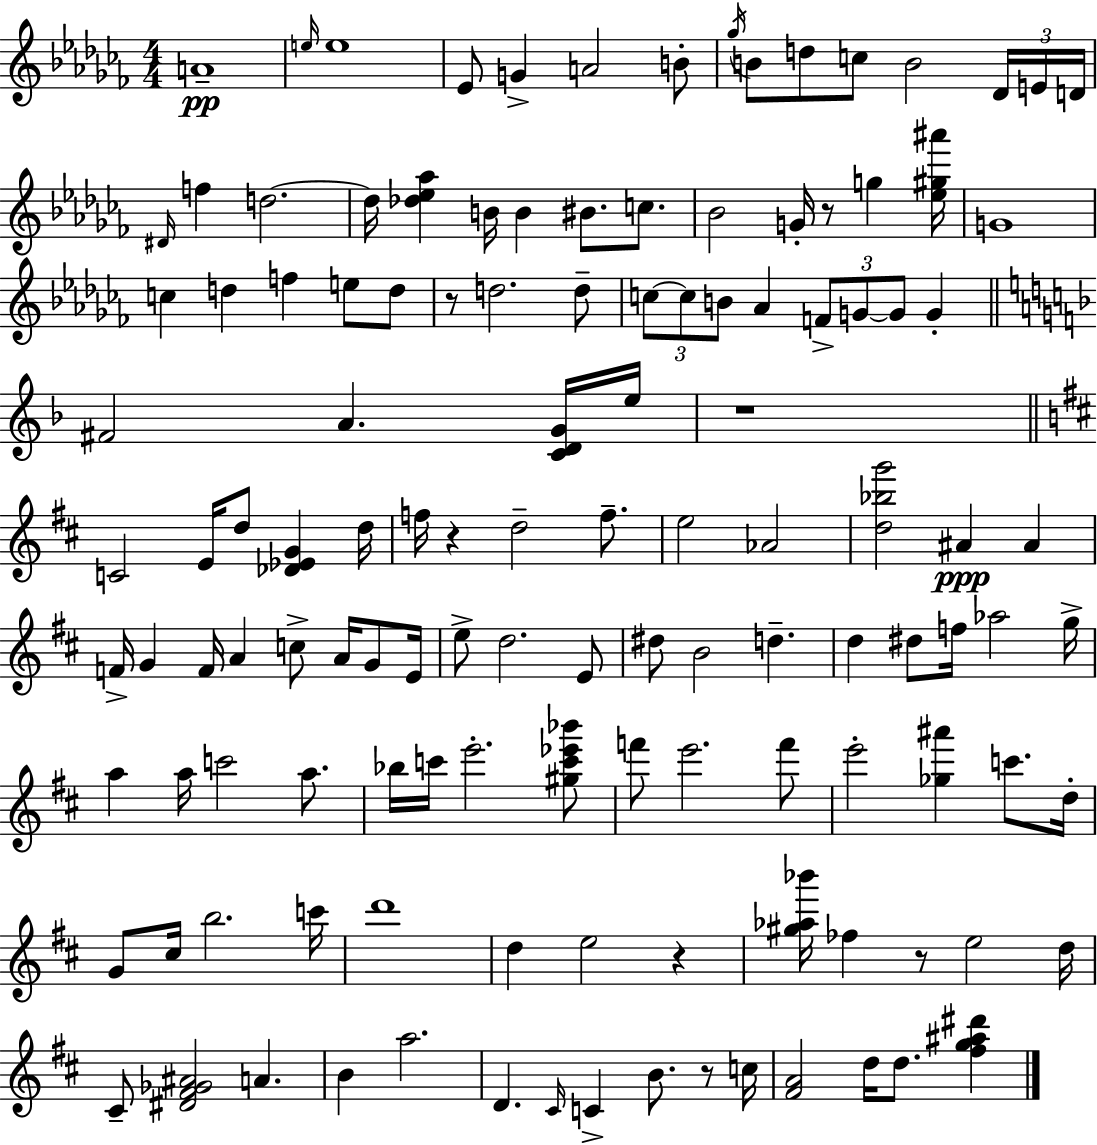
{
  \clef treble
  \numericTimeSignature
  \time 4/4
  \key aes \minor
  a'1--\pp | \grace { e''16 } e''1 | ees'8 g'4-> a'2 b'8-. | \acciaccatura { ges''16 } b'8 d''8 c''8 b'2 \tuplet 3/2 { des'16 e'16 d'16 } | \break \grace { dis'16 } f''4 d''2.~ | d''16 <des'' ees'' aes''>4 b'16 b'4 bis'8. c''8. | bes'2 g'16-. r8 g''4 <ees'' gis'' ais'''>16 | g'1 | \break c''4 d''4 f''4 e''8 d''8 | r8 d''2. d''8-- | \tuplet 3/2 { c''8~ c''8 b'8 } aes'4 \tuplet 3/2 { f'8-> g'8~ g'8 } g'4-. | \bar "||" \break \key d \minor fis'2 a'4. <c' d' g'>16 e''16 | r1 | \bar "||" \break \key d \major c'2 e'16 d''8 <des' ees' g'>4 d''16 | f''16 r4 d''2-- f''8.-- | e''2 aes'2 | <d'' bes'' g'''>2 ais'4\ppp ais'4 | \break f'16-> g'4 f'16 a'4 c''8-> a'16 g'8 e'16 | e''8-> d''2. e'8 | dis''8 b'2 d''4.-- | d''4 dis''8 f''16 aes''2 g''16-> | \break a''4 a''16 c'''2 a''8. | bes''16 c'''16 e'''2.-. <gis'' c''' ees''' bes'''>8 | f'''8 e'''2. f'''8 | e'''2-. <ges'' ais'''>4 c'''8. d''16-. | \break g'8 cis''16 b''2. c'''16 | d'''1 | d''4 e''2 r4 | <gis'' aes'' bes'''>16 fes''4 r8 e''2 d''16 | \break cis'8-- <dis' fis' ges' ais'>2 a'4. | b'4 a''2. | d'4. \grace { cis'16 } c'4-> b'8. r8 c''16 | <fis' a'>2 d''16 d''8. <fis'' g'' ais'' dis'''>4 | \break \bar "|."
}